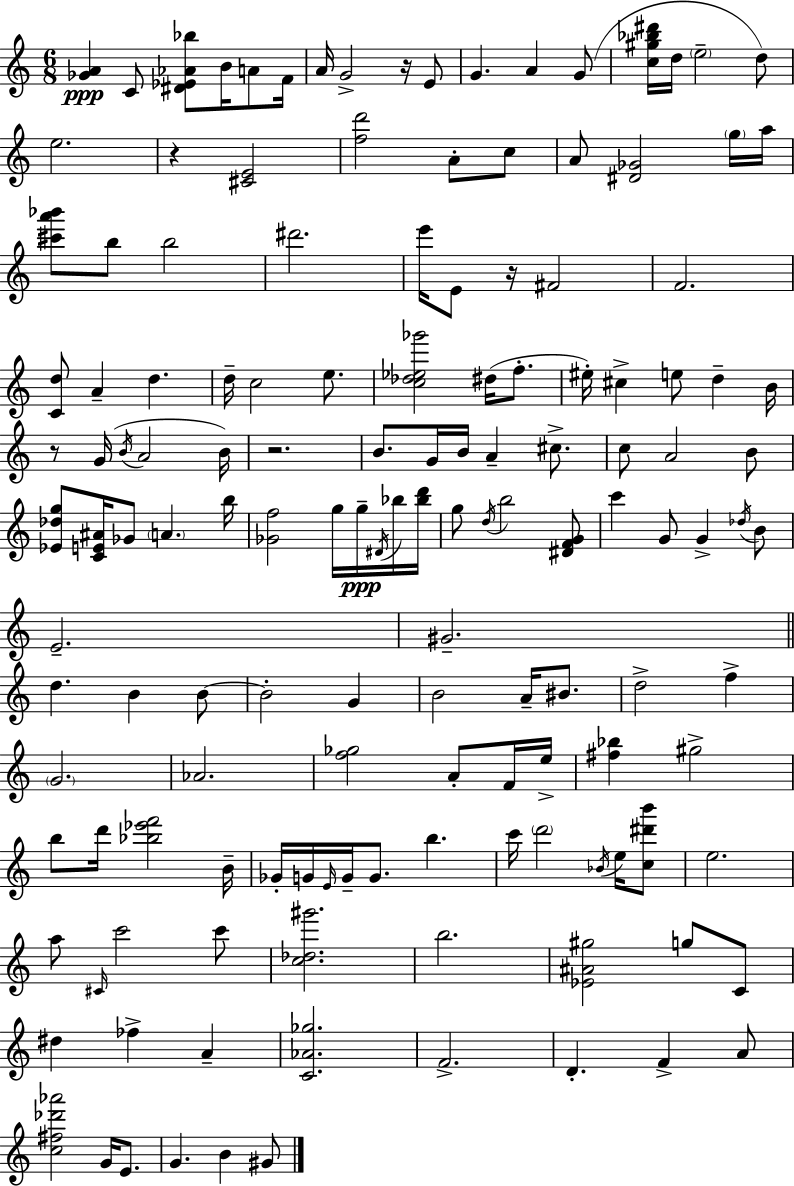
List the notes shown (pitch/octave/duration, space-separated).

[Gb4,A4]/q C4/e [D#4,Eb4,Ab4,Bb5]/e B4/s A4/e F4/s A4/s G4/h R/s E4/e G4/q. A4/q G4/e [C5,G#5,Bb5,D#6]/s D5/s E5/h D5/e E5/h. R/q [C#4,E4]/h [F5,D6]/h A4/e C5/e A4/e [D#4,Gb4]/h G5/s A5/s [C#6,A6,Bb6]/e B5/e B5/h D#6/h. E6/s E4/e R/s F#4/h F4/h. [C4,D5]/e A4/q D5/q. D5/s C5/h E5/e. [C5,Db5,Eb5,Gb6]/h D#5/s F5/e. E#5/s C#5/q E5/e D5/q B4/s R/e G4/s {B4/s} A4/h B4/s R/h. B4/e. G4/s B4/s A4/q C#5/e. C5/e A4/h B4/e [Eb4,Db5,G5]/e [C4,E4,A#4]/s Gb4/e A4/q. B5/s [Gb4,F5]/h G5/s G5/s {D#4/s} Bb5/s [Bb5,D6]/s G5/e {D5/s} B5/h [D#4,F4,G4]/e C6/q G4/e G4/q {Db5/s} B4/e E4/h. G#4/h. D5/q. B4/q B4/e B4/h G4/q B4/h A4/s B#4/e. D5/h F5/q G4/h. Ab4/h. [F5,Gb5]/h A4/e F4/s E5/s [F#5,Bb5]/q G#5/h B5/e D6/s [Bb5,Eb6,F6]/h B4/s Gb4/s G4/s {E4/s} G4/s G4/e. B5/q. C6/s D6/h {Bb4/s} E5/s [C5,D#6,B6]/e E5/h. A5/e {C#4/s} C6/h C6/e [C5,Db5,G#6]/h. B5/h. [Eb4,A#4,G#5]/h G5/e C4/e D#5/q Fb5/q A4/q [C4,Ab4,Gb5]/h. F4/h. D4/q. F4/q A4/e [C5,F#5,Db6,Ab6]/h G4/s E4/e. G4/q. B4/q G#4/e